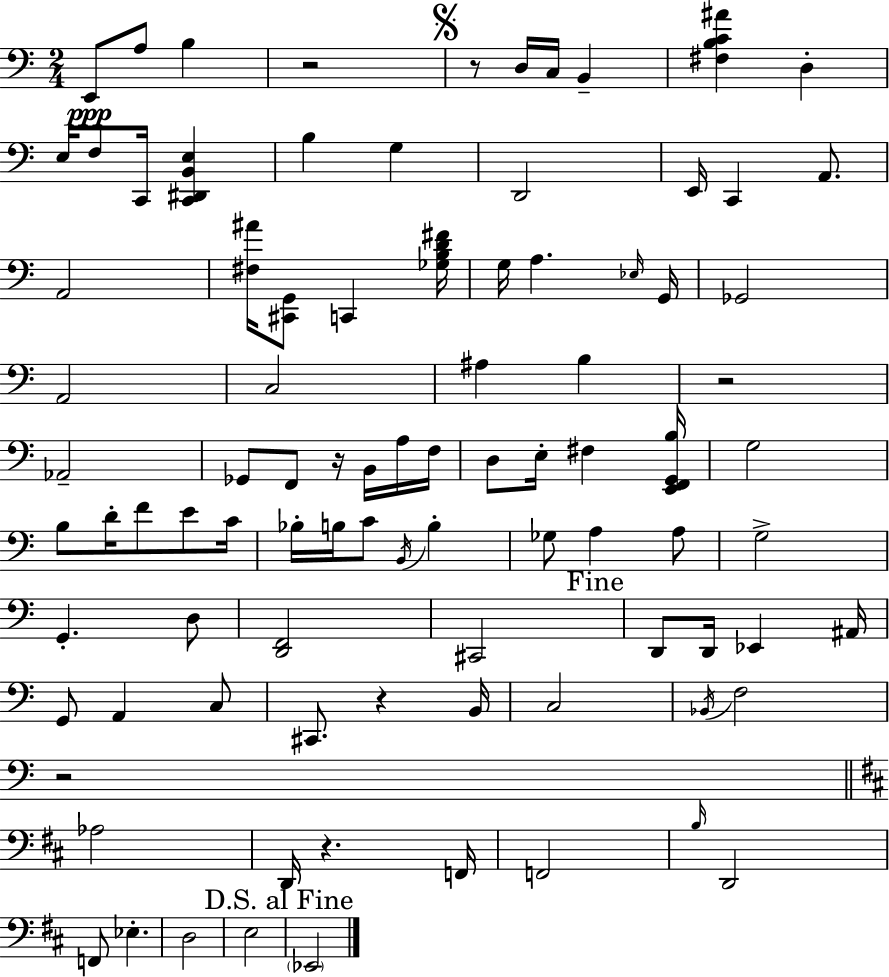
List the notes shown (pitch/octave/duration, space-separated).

E2/e A3/e B3/q R/h R/e D3/s C3/s B2/q [F#3,B3,C4,A#4]/q D3/q E3/s F3/e C2/s [C2,D#2,B2,E3]/q B3/q G3/q D2/h E2/s C2/q A2/e. A2/h [F#3,A#4]/s [C#2,G2]/e C2/q [Gb3,B3,D4,F#4]/s G3/s A3/q. {Eb3/s} G2/s Gb2/h A2/h C3/h A#3/q B3/q R/h Ab2/h Gb2/e F2/e R/s B2/s A3/s F3/s D3/e E3/s F#3/q [E2,F2,G2,B3]/s G3/h B3/e D4/s F4/e E4/e C4/s Bb3/s B3/s C4/e {B2/s} B3/q Gb3/e A3/q A3/e G3/h G2/q. D3/e [D2,F2]/h C#2/h D2/e D2/s Eb2/q A#2/s G2/e A2/q C3/e C#2/e. R/q B2/s C3/h {Bb2/s} F3/h R/h Ab3/h D2/s R/q. F2/s F2/h {B3/s} D2/h F2/e Eb3/q. D3/h E3/h Eb2/h